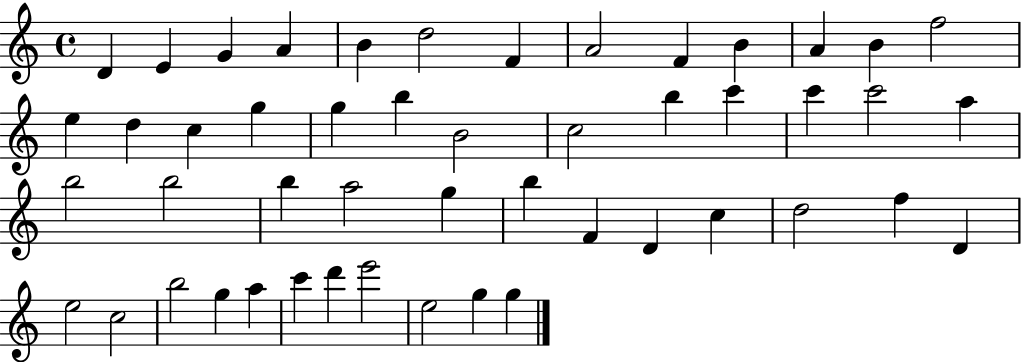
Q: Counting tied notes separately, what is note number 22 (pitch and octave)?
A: B5